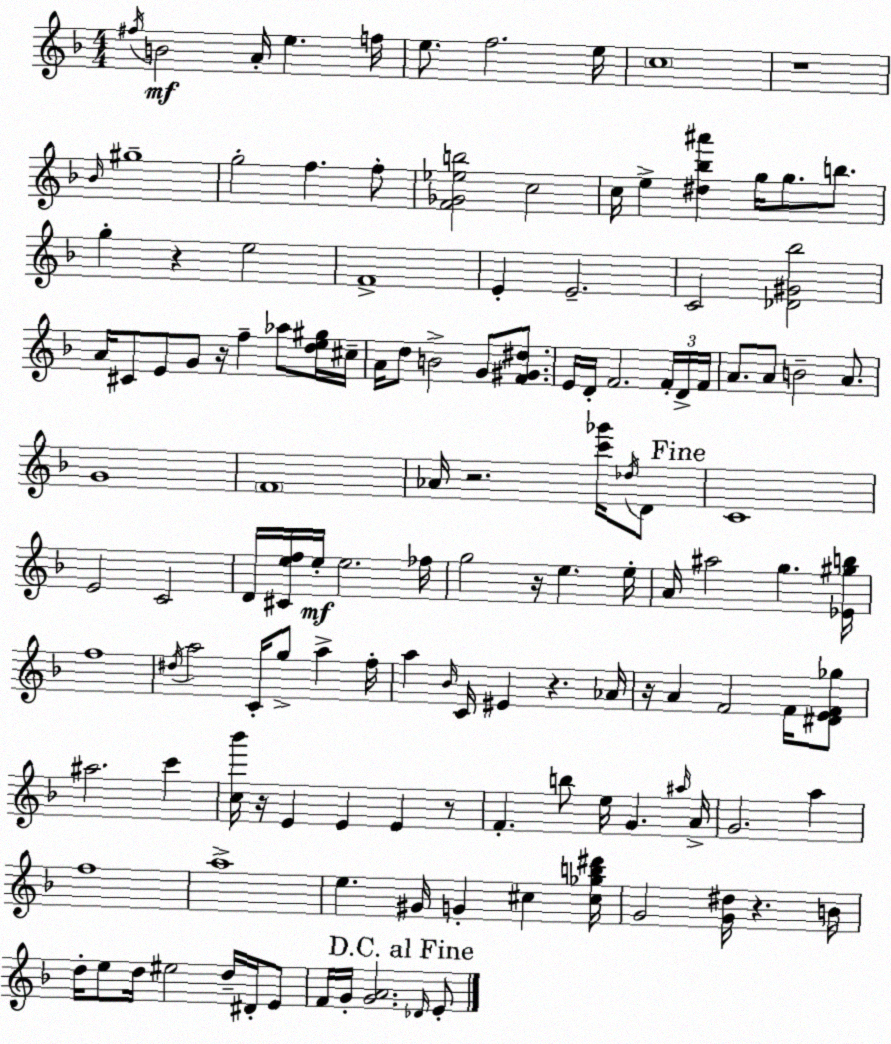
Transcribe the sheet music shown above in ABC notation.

X:1
T:
M:4/4
L:1/8
K:Dm
{/^f/2} !mf!=B4 .A/2 e3 =f/2 | e3/2 f6 e/2 | c8 | z8 |
{B/2} !tenuto!^g8 | .g4 f3 .f | [F_G_e=b]4 c4 | c/2 !accent!e2 [^db^a']2 g/2 g3/2 =b3/2 |
.g2 z2 e4 | !accent!F8 | .E2 !tenuto!E6 | C4 [_D^Gb]4 |
A/2 ^C E G z/2 !tenuto!f2 _a [de^g]/2 !tenuto!^c/2 | A/2 d !accent!=B4 G [F^G^d]3/2 | E/2 .D/2 F6 (3.F/2 !accent!D/2 F/2 | A3/2 A !tenuto!=B4 A3/2 |
G8 | F8 | _A/2 z6 [c'_g']/2 {/_d/2} =D "^Fine"| C8 |
E4 C4 | D/2 [^Cef]/2 !mf!.e/2 e6 _f/2 | g4 z/2 e3 .e/2 | A/2 ^a4 g3 [_E^g=b]/2 |
f8 | {/^d/2} a4 .C/2 !accent!g !accent!a2 .f/2 | a2 {B/2} C/2 ^E2 z3 _A/2 | z/2 A2 F4 F/2 [^DEF_g] |
^a6 c'2 | [cb']/2 z/2 E2 E2 E2 z | .F3 =b e/2 G3 {^a/2} !accent!=A/2 | G6 a2 |
f8 | !accent!a8 | e3 ^G/2 .=G2 ^c2 [^c_g=b^d']/2 | G4 [G^d]/2 z3 =B/2 |
.d/2 e d/2 ^e4 !tenuto!d/2 .^D/2 =E | F/2 .G/2 [GA]6 {_D/2} .E "^D.C. al Fine"|]